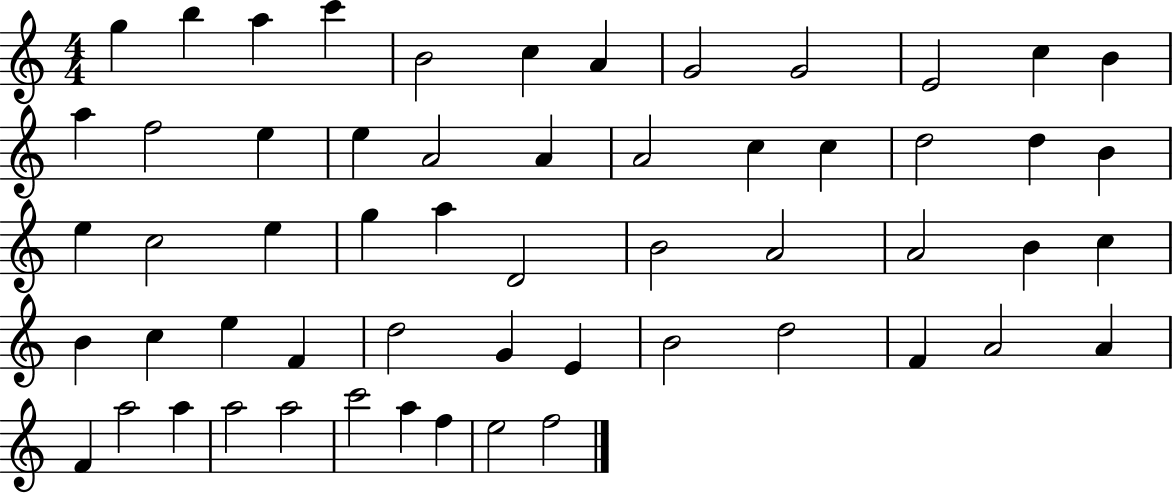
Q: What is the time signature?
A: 4/4